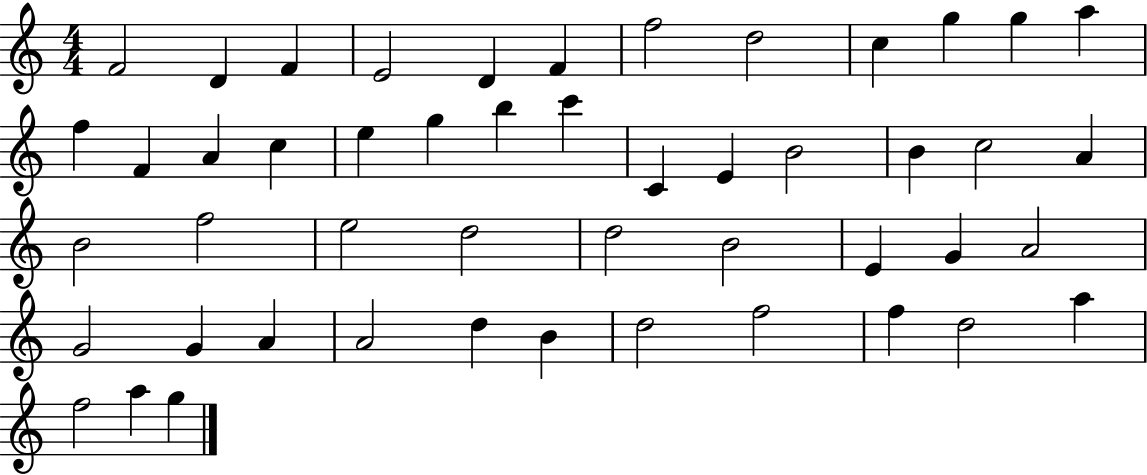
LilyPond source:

{
  \clef treble
  \numericTimeSignature
  \time 4/4
  \key c \major
  f'2 d'4 f'4 | e'2 d'4 f'4 | f''2 d''2 | c''4 g''4 g''4 a''4 | \break f''4 f'4 a'4 c''4 | e''4 g''4 b''4 c'''4 | c'4 e'4 b'2 | b'4 c''2 a'4 | \break b'2 f''2 | e''2 d''2 | d''2 b'2 | e'4 g'4 a'2 | \break g'2 g'4 a'4 | a'2 d''4 b'4 | d''2 f''2 | f''4 d''2 a''4 | \break f''2 a''4 g''4 | \bar "|."
}